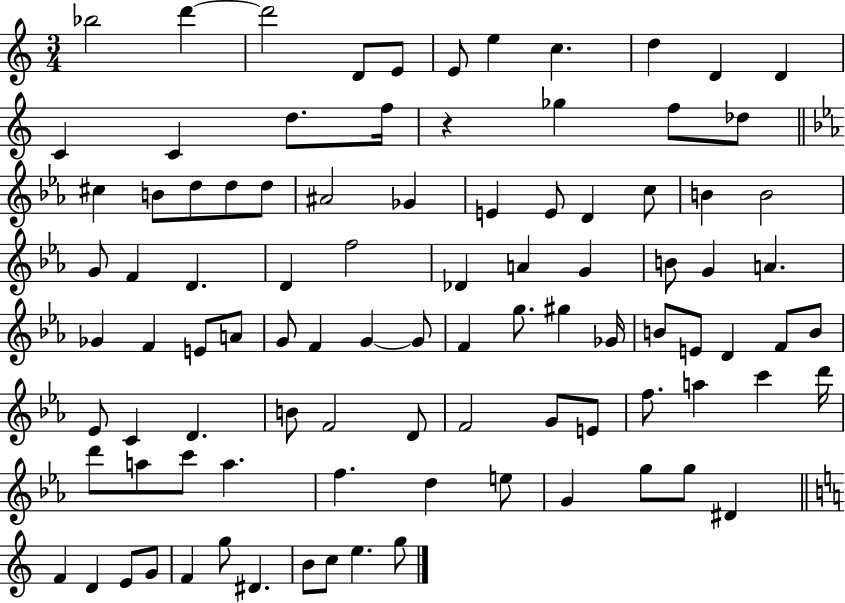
Bb5/h D6/q D6/h D4/e E4/e E4/e E5/q C5/q. D5/q D4/q D4/q C4/q C4/q D5/e. F5/s R/q Gb5/q F5/e Db5/e C#5/q B4/e D5/e D5/e D5/e A#4/h Gb4/q E4/q E4/e D4/q C5/e B4/q B4/h G4/e F4/q D4/q. D4/q F5/h Db4/q A4/q G4/q B4/e G4/q A4/q. Gb4/q F4/q E4/e A4/e G4/e F4/q G4/q G4/e F4/q G5/e. G#5/q Gb4/s B4/e E4/e D4/q F4/e B4/e Eb4/e C4/q D4/q. B4/e F4/h D4/e F4/h G4/e E4/e F5/e. A5/q C6/q D6/s D6/e A5/e C6/e A5/q. F5/q. D5/q E5/e G4/q G5/e G5/e D#4/q F4/q D4/q E4/e G4/e F4/q G5/e D#4/q. B4/e C5/e E5/q. G5/e